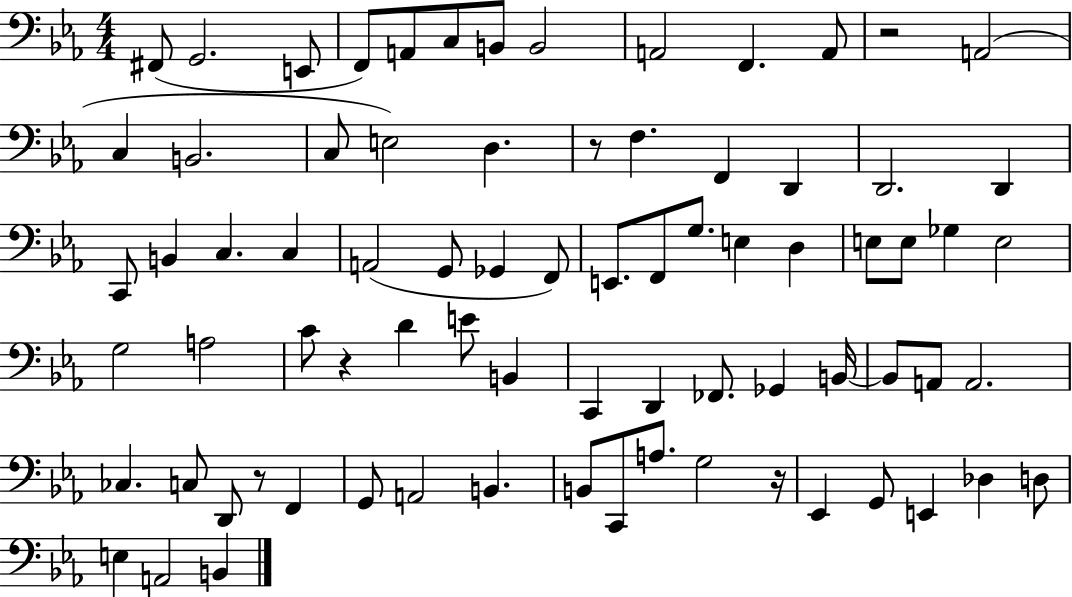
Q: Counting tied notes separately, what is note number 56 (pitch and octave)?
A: D2